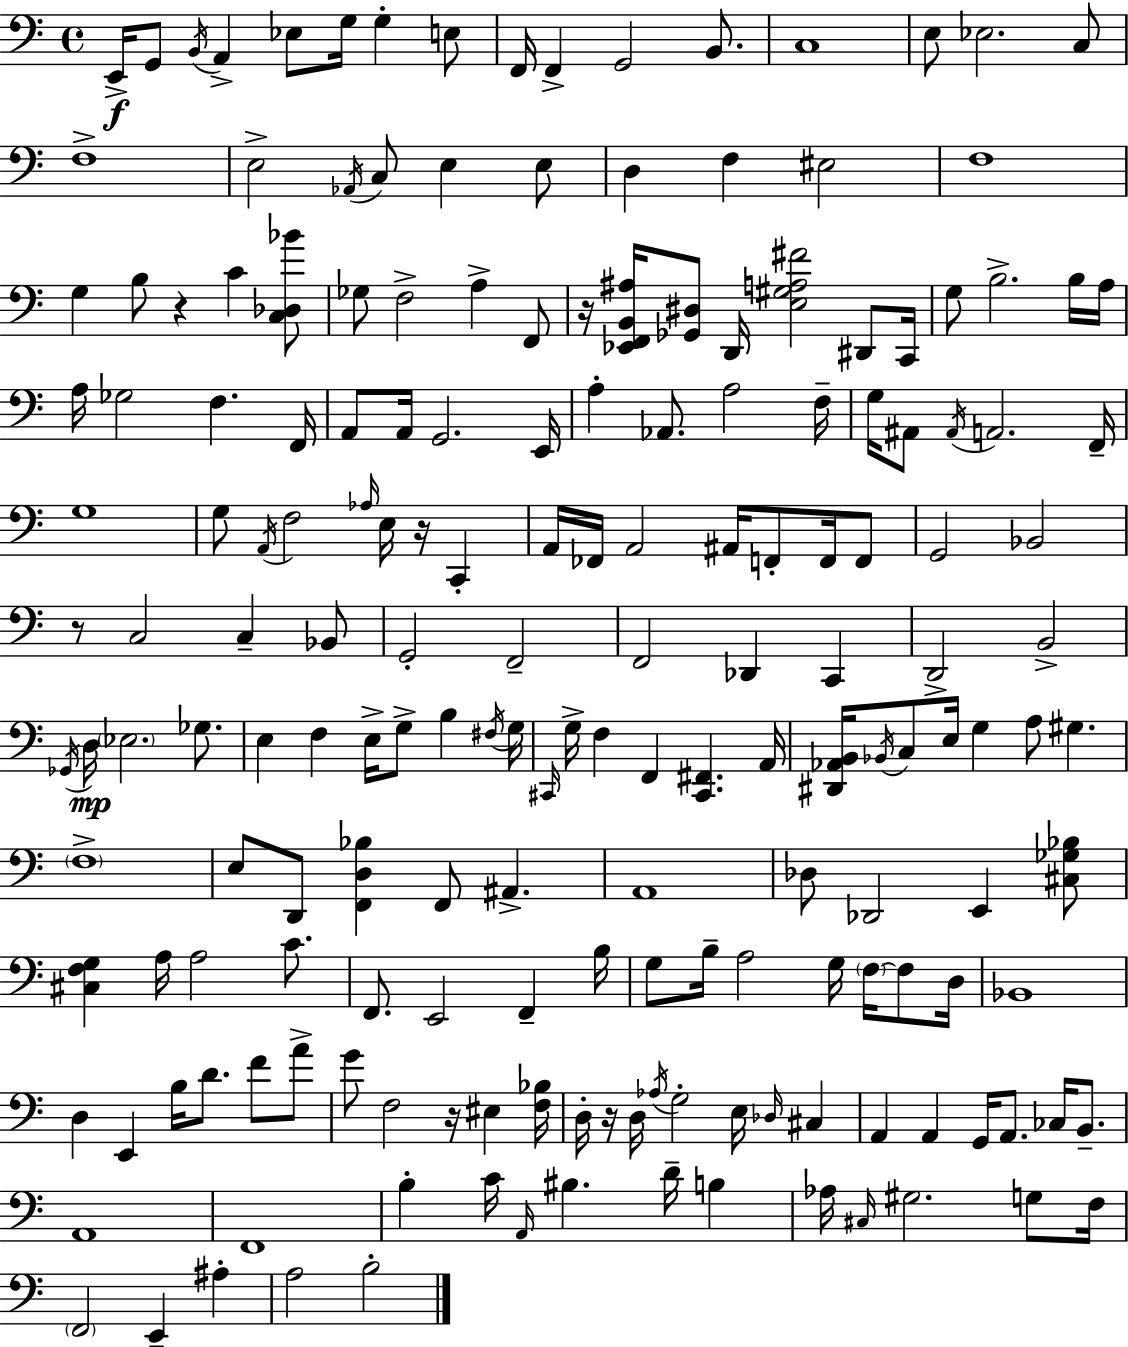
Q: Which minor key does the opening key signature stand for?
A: A minor